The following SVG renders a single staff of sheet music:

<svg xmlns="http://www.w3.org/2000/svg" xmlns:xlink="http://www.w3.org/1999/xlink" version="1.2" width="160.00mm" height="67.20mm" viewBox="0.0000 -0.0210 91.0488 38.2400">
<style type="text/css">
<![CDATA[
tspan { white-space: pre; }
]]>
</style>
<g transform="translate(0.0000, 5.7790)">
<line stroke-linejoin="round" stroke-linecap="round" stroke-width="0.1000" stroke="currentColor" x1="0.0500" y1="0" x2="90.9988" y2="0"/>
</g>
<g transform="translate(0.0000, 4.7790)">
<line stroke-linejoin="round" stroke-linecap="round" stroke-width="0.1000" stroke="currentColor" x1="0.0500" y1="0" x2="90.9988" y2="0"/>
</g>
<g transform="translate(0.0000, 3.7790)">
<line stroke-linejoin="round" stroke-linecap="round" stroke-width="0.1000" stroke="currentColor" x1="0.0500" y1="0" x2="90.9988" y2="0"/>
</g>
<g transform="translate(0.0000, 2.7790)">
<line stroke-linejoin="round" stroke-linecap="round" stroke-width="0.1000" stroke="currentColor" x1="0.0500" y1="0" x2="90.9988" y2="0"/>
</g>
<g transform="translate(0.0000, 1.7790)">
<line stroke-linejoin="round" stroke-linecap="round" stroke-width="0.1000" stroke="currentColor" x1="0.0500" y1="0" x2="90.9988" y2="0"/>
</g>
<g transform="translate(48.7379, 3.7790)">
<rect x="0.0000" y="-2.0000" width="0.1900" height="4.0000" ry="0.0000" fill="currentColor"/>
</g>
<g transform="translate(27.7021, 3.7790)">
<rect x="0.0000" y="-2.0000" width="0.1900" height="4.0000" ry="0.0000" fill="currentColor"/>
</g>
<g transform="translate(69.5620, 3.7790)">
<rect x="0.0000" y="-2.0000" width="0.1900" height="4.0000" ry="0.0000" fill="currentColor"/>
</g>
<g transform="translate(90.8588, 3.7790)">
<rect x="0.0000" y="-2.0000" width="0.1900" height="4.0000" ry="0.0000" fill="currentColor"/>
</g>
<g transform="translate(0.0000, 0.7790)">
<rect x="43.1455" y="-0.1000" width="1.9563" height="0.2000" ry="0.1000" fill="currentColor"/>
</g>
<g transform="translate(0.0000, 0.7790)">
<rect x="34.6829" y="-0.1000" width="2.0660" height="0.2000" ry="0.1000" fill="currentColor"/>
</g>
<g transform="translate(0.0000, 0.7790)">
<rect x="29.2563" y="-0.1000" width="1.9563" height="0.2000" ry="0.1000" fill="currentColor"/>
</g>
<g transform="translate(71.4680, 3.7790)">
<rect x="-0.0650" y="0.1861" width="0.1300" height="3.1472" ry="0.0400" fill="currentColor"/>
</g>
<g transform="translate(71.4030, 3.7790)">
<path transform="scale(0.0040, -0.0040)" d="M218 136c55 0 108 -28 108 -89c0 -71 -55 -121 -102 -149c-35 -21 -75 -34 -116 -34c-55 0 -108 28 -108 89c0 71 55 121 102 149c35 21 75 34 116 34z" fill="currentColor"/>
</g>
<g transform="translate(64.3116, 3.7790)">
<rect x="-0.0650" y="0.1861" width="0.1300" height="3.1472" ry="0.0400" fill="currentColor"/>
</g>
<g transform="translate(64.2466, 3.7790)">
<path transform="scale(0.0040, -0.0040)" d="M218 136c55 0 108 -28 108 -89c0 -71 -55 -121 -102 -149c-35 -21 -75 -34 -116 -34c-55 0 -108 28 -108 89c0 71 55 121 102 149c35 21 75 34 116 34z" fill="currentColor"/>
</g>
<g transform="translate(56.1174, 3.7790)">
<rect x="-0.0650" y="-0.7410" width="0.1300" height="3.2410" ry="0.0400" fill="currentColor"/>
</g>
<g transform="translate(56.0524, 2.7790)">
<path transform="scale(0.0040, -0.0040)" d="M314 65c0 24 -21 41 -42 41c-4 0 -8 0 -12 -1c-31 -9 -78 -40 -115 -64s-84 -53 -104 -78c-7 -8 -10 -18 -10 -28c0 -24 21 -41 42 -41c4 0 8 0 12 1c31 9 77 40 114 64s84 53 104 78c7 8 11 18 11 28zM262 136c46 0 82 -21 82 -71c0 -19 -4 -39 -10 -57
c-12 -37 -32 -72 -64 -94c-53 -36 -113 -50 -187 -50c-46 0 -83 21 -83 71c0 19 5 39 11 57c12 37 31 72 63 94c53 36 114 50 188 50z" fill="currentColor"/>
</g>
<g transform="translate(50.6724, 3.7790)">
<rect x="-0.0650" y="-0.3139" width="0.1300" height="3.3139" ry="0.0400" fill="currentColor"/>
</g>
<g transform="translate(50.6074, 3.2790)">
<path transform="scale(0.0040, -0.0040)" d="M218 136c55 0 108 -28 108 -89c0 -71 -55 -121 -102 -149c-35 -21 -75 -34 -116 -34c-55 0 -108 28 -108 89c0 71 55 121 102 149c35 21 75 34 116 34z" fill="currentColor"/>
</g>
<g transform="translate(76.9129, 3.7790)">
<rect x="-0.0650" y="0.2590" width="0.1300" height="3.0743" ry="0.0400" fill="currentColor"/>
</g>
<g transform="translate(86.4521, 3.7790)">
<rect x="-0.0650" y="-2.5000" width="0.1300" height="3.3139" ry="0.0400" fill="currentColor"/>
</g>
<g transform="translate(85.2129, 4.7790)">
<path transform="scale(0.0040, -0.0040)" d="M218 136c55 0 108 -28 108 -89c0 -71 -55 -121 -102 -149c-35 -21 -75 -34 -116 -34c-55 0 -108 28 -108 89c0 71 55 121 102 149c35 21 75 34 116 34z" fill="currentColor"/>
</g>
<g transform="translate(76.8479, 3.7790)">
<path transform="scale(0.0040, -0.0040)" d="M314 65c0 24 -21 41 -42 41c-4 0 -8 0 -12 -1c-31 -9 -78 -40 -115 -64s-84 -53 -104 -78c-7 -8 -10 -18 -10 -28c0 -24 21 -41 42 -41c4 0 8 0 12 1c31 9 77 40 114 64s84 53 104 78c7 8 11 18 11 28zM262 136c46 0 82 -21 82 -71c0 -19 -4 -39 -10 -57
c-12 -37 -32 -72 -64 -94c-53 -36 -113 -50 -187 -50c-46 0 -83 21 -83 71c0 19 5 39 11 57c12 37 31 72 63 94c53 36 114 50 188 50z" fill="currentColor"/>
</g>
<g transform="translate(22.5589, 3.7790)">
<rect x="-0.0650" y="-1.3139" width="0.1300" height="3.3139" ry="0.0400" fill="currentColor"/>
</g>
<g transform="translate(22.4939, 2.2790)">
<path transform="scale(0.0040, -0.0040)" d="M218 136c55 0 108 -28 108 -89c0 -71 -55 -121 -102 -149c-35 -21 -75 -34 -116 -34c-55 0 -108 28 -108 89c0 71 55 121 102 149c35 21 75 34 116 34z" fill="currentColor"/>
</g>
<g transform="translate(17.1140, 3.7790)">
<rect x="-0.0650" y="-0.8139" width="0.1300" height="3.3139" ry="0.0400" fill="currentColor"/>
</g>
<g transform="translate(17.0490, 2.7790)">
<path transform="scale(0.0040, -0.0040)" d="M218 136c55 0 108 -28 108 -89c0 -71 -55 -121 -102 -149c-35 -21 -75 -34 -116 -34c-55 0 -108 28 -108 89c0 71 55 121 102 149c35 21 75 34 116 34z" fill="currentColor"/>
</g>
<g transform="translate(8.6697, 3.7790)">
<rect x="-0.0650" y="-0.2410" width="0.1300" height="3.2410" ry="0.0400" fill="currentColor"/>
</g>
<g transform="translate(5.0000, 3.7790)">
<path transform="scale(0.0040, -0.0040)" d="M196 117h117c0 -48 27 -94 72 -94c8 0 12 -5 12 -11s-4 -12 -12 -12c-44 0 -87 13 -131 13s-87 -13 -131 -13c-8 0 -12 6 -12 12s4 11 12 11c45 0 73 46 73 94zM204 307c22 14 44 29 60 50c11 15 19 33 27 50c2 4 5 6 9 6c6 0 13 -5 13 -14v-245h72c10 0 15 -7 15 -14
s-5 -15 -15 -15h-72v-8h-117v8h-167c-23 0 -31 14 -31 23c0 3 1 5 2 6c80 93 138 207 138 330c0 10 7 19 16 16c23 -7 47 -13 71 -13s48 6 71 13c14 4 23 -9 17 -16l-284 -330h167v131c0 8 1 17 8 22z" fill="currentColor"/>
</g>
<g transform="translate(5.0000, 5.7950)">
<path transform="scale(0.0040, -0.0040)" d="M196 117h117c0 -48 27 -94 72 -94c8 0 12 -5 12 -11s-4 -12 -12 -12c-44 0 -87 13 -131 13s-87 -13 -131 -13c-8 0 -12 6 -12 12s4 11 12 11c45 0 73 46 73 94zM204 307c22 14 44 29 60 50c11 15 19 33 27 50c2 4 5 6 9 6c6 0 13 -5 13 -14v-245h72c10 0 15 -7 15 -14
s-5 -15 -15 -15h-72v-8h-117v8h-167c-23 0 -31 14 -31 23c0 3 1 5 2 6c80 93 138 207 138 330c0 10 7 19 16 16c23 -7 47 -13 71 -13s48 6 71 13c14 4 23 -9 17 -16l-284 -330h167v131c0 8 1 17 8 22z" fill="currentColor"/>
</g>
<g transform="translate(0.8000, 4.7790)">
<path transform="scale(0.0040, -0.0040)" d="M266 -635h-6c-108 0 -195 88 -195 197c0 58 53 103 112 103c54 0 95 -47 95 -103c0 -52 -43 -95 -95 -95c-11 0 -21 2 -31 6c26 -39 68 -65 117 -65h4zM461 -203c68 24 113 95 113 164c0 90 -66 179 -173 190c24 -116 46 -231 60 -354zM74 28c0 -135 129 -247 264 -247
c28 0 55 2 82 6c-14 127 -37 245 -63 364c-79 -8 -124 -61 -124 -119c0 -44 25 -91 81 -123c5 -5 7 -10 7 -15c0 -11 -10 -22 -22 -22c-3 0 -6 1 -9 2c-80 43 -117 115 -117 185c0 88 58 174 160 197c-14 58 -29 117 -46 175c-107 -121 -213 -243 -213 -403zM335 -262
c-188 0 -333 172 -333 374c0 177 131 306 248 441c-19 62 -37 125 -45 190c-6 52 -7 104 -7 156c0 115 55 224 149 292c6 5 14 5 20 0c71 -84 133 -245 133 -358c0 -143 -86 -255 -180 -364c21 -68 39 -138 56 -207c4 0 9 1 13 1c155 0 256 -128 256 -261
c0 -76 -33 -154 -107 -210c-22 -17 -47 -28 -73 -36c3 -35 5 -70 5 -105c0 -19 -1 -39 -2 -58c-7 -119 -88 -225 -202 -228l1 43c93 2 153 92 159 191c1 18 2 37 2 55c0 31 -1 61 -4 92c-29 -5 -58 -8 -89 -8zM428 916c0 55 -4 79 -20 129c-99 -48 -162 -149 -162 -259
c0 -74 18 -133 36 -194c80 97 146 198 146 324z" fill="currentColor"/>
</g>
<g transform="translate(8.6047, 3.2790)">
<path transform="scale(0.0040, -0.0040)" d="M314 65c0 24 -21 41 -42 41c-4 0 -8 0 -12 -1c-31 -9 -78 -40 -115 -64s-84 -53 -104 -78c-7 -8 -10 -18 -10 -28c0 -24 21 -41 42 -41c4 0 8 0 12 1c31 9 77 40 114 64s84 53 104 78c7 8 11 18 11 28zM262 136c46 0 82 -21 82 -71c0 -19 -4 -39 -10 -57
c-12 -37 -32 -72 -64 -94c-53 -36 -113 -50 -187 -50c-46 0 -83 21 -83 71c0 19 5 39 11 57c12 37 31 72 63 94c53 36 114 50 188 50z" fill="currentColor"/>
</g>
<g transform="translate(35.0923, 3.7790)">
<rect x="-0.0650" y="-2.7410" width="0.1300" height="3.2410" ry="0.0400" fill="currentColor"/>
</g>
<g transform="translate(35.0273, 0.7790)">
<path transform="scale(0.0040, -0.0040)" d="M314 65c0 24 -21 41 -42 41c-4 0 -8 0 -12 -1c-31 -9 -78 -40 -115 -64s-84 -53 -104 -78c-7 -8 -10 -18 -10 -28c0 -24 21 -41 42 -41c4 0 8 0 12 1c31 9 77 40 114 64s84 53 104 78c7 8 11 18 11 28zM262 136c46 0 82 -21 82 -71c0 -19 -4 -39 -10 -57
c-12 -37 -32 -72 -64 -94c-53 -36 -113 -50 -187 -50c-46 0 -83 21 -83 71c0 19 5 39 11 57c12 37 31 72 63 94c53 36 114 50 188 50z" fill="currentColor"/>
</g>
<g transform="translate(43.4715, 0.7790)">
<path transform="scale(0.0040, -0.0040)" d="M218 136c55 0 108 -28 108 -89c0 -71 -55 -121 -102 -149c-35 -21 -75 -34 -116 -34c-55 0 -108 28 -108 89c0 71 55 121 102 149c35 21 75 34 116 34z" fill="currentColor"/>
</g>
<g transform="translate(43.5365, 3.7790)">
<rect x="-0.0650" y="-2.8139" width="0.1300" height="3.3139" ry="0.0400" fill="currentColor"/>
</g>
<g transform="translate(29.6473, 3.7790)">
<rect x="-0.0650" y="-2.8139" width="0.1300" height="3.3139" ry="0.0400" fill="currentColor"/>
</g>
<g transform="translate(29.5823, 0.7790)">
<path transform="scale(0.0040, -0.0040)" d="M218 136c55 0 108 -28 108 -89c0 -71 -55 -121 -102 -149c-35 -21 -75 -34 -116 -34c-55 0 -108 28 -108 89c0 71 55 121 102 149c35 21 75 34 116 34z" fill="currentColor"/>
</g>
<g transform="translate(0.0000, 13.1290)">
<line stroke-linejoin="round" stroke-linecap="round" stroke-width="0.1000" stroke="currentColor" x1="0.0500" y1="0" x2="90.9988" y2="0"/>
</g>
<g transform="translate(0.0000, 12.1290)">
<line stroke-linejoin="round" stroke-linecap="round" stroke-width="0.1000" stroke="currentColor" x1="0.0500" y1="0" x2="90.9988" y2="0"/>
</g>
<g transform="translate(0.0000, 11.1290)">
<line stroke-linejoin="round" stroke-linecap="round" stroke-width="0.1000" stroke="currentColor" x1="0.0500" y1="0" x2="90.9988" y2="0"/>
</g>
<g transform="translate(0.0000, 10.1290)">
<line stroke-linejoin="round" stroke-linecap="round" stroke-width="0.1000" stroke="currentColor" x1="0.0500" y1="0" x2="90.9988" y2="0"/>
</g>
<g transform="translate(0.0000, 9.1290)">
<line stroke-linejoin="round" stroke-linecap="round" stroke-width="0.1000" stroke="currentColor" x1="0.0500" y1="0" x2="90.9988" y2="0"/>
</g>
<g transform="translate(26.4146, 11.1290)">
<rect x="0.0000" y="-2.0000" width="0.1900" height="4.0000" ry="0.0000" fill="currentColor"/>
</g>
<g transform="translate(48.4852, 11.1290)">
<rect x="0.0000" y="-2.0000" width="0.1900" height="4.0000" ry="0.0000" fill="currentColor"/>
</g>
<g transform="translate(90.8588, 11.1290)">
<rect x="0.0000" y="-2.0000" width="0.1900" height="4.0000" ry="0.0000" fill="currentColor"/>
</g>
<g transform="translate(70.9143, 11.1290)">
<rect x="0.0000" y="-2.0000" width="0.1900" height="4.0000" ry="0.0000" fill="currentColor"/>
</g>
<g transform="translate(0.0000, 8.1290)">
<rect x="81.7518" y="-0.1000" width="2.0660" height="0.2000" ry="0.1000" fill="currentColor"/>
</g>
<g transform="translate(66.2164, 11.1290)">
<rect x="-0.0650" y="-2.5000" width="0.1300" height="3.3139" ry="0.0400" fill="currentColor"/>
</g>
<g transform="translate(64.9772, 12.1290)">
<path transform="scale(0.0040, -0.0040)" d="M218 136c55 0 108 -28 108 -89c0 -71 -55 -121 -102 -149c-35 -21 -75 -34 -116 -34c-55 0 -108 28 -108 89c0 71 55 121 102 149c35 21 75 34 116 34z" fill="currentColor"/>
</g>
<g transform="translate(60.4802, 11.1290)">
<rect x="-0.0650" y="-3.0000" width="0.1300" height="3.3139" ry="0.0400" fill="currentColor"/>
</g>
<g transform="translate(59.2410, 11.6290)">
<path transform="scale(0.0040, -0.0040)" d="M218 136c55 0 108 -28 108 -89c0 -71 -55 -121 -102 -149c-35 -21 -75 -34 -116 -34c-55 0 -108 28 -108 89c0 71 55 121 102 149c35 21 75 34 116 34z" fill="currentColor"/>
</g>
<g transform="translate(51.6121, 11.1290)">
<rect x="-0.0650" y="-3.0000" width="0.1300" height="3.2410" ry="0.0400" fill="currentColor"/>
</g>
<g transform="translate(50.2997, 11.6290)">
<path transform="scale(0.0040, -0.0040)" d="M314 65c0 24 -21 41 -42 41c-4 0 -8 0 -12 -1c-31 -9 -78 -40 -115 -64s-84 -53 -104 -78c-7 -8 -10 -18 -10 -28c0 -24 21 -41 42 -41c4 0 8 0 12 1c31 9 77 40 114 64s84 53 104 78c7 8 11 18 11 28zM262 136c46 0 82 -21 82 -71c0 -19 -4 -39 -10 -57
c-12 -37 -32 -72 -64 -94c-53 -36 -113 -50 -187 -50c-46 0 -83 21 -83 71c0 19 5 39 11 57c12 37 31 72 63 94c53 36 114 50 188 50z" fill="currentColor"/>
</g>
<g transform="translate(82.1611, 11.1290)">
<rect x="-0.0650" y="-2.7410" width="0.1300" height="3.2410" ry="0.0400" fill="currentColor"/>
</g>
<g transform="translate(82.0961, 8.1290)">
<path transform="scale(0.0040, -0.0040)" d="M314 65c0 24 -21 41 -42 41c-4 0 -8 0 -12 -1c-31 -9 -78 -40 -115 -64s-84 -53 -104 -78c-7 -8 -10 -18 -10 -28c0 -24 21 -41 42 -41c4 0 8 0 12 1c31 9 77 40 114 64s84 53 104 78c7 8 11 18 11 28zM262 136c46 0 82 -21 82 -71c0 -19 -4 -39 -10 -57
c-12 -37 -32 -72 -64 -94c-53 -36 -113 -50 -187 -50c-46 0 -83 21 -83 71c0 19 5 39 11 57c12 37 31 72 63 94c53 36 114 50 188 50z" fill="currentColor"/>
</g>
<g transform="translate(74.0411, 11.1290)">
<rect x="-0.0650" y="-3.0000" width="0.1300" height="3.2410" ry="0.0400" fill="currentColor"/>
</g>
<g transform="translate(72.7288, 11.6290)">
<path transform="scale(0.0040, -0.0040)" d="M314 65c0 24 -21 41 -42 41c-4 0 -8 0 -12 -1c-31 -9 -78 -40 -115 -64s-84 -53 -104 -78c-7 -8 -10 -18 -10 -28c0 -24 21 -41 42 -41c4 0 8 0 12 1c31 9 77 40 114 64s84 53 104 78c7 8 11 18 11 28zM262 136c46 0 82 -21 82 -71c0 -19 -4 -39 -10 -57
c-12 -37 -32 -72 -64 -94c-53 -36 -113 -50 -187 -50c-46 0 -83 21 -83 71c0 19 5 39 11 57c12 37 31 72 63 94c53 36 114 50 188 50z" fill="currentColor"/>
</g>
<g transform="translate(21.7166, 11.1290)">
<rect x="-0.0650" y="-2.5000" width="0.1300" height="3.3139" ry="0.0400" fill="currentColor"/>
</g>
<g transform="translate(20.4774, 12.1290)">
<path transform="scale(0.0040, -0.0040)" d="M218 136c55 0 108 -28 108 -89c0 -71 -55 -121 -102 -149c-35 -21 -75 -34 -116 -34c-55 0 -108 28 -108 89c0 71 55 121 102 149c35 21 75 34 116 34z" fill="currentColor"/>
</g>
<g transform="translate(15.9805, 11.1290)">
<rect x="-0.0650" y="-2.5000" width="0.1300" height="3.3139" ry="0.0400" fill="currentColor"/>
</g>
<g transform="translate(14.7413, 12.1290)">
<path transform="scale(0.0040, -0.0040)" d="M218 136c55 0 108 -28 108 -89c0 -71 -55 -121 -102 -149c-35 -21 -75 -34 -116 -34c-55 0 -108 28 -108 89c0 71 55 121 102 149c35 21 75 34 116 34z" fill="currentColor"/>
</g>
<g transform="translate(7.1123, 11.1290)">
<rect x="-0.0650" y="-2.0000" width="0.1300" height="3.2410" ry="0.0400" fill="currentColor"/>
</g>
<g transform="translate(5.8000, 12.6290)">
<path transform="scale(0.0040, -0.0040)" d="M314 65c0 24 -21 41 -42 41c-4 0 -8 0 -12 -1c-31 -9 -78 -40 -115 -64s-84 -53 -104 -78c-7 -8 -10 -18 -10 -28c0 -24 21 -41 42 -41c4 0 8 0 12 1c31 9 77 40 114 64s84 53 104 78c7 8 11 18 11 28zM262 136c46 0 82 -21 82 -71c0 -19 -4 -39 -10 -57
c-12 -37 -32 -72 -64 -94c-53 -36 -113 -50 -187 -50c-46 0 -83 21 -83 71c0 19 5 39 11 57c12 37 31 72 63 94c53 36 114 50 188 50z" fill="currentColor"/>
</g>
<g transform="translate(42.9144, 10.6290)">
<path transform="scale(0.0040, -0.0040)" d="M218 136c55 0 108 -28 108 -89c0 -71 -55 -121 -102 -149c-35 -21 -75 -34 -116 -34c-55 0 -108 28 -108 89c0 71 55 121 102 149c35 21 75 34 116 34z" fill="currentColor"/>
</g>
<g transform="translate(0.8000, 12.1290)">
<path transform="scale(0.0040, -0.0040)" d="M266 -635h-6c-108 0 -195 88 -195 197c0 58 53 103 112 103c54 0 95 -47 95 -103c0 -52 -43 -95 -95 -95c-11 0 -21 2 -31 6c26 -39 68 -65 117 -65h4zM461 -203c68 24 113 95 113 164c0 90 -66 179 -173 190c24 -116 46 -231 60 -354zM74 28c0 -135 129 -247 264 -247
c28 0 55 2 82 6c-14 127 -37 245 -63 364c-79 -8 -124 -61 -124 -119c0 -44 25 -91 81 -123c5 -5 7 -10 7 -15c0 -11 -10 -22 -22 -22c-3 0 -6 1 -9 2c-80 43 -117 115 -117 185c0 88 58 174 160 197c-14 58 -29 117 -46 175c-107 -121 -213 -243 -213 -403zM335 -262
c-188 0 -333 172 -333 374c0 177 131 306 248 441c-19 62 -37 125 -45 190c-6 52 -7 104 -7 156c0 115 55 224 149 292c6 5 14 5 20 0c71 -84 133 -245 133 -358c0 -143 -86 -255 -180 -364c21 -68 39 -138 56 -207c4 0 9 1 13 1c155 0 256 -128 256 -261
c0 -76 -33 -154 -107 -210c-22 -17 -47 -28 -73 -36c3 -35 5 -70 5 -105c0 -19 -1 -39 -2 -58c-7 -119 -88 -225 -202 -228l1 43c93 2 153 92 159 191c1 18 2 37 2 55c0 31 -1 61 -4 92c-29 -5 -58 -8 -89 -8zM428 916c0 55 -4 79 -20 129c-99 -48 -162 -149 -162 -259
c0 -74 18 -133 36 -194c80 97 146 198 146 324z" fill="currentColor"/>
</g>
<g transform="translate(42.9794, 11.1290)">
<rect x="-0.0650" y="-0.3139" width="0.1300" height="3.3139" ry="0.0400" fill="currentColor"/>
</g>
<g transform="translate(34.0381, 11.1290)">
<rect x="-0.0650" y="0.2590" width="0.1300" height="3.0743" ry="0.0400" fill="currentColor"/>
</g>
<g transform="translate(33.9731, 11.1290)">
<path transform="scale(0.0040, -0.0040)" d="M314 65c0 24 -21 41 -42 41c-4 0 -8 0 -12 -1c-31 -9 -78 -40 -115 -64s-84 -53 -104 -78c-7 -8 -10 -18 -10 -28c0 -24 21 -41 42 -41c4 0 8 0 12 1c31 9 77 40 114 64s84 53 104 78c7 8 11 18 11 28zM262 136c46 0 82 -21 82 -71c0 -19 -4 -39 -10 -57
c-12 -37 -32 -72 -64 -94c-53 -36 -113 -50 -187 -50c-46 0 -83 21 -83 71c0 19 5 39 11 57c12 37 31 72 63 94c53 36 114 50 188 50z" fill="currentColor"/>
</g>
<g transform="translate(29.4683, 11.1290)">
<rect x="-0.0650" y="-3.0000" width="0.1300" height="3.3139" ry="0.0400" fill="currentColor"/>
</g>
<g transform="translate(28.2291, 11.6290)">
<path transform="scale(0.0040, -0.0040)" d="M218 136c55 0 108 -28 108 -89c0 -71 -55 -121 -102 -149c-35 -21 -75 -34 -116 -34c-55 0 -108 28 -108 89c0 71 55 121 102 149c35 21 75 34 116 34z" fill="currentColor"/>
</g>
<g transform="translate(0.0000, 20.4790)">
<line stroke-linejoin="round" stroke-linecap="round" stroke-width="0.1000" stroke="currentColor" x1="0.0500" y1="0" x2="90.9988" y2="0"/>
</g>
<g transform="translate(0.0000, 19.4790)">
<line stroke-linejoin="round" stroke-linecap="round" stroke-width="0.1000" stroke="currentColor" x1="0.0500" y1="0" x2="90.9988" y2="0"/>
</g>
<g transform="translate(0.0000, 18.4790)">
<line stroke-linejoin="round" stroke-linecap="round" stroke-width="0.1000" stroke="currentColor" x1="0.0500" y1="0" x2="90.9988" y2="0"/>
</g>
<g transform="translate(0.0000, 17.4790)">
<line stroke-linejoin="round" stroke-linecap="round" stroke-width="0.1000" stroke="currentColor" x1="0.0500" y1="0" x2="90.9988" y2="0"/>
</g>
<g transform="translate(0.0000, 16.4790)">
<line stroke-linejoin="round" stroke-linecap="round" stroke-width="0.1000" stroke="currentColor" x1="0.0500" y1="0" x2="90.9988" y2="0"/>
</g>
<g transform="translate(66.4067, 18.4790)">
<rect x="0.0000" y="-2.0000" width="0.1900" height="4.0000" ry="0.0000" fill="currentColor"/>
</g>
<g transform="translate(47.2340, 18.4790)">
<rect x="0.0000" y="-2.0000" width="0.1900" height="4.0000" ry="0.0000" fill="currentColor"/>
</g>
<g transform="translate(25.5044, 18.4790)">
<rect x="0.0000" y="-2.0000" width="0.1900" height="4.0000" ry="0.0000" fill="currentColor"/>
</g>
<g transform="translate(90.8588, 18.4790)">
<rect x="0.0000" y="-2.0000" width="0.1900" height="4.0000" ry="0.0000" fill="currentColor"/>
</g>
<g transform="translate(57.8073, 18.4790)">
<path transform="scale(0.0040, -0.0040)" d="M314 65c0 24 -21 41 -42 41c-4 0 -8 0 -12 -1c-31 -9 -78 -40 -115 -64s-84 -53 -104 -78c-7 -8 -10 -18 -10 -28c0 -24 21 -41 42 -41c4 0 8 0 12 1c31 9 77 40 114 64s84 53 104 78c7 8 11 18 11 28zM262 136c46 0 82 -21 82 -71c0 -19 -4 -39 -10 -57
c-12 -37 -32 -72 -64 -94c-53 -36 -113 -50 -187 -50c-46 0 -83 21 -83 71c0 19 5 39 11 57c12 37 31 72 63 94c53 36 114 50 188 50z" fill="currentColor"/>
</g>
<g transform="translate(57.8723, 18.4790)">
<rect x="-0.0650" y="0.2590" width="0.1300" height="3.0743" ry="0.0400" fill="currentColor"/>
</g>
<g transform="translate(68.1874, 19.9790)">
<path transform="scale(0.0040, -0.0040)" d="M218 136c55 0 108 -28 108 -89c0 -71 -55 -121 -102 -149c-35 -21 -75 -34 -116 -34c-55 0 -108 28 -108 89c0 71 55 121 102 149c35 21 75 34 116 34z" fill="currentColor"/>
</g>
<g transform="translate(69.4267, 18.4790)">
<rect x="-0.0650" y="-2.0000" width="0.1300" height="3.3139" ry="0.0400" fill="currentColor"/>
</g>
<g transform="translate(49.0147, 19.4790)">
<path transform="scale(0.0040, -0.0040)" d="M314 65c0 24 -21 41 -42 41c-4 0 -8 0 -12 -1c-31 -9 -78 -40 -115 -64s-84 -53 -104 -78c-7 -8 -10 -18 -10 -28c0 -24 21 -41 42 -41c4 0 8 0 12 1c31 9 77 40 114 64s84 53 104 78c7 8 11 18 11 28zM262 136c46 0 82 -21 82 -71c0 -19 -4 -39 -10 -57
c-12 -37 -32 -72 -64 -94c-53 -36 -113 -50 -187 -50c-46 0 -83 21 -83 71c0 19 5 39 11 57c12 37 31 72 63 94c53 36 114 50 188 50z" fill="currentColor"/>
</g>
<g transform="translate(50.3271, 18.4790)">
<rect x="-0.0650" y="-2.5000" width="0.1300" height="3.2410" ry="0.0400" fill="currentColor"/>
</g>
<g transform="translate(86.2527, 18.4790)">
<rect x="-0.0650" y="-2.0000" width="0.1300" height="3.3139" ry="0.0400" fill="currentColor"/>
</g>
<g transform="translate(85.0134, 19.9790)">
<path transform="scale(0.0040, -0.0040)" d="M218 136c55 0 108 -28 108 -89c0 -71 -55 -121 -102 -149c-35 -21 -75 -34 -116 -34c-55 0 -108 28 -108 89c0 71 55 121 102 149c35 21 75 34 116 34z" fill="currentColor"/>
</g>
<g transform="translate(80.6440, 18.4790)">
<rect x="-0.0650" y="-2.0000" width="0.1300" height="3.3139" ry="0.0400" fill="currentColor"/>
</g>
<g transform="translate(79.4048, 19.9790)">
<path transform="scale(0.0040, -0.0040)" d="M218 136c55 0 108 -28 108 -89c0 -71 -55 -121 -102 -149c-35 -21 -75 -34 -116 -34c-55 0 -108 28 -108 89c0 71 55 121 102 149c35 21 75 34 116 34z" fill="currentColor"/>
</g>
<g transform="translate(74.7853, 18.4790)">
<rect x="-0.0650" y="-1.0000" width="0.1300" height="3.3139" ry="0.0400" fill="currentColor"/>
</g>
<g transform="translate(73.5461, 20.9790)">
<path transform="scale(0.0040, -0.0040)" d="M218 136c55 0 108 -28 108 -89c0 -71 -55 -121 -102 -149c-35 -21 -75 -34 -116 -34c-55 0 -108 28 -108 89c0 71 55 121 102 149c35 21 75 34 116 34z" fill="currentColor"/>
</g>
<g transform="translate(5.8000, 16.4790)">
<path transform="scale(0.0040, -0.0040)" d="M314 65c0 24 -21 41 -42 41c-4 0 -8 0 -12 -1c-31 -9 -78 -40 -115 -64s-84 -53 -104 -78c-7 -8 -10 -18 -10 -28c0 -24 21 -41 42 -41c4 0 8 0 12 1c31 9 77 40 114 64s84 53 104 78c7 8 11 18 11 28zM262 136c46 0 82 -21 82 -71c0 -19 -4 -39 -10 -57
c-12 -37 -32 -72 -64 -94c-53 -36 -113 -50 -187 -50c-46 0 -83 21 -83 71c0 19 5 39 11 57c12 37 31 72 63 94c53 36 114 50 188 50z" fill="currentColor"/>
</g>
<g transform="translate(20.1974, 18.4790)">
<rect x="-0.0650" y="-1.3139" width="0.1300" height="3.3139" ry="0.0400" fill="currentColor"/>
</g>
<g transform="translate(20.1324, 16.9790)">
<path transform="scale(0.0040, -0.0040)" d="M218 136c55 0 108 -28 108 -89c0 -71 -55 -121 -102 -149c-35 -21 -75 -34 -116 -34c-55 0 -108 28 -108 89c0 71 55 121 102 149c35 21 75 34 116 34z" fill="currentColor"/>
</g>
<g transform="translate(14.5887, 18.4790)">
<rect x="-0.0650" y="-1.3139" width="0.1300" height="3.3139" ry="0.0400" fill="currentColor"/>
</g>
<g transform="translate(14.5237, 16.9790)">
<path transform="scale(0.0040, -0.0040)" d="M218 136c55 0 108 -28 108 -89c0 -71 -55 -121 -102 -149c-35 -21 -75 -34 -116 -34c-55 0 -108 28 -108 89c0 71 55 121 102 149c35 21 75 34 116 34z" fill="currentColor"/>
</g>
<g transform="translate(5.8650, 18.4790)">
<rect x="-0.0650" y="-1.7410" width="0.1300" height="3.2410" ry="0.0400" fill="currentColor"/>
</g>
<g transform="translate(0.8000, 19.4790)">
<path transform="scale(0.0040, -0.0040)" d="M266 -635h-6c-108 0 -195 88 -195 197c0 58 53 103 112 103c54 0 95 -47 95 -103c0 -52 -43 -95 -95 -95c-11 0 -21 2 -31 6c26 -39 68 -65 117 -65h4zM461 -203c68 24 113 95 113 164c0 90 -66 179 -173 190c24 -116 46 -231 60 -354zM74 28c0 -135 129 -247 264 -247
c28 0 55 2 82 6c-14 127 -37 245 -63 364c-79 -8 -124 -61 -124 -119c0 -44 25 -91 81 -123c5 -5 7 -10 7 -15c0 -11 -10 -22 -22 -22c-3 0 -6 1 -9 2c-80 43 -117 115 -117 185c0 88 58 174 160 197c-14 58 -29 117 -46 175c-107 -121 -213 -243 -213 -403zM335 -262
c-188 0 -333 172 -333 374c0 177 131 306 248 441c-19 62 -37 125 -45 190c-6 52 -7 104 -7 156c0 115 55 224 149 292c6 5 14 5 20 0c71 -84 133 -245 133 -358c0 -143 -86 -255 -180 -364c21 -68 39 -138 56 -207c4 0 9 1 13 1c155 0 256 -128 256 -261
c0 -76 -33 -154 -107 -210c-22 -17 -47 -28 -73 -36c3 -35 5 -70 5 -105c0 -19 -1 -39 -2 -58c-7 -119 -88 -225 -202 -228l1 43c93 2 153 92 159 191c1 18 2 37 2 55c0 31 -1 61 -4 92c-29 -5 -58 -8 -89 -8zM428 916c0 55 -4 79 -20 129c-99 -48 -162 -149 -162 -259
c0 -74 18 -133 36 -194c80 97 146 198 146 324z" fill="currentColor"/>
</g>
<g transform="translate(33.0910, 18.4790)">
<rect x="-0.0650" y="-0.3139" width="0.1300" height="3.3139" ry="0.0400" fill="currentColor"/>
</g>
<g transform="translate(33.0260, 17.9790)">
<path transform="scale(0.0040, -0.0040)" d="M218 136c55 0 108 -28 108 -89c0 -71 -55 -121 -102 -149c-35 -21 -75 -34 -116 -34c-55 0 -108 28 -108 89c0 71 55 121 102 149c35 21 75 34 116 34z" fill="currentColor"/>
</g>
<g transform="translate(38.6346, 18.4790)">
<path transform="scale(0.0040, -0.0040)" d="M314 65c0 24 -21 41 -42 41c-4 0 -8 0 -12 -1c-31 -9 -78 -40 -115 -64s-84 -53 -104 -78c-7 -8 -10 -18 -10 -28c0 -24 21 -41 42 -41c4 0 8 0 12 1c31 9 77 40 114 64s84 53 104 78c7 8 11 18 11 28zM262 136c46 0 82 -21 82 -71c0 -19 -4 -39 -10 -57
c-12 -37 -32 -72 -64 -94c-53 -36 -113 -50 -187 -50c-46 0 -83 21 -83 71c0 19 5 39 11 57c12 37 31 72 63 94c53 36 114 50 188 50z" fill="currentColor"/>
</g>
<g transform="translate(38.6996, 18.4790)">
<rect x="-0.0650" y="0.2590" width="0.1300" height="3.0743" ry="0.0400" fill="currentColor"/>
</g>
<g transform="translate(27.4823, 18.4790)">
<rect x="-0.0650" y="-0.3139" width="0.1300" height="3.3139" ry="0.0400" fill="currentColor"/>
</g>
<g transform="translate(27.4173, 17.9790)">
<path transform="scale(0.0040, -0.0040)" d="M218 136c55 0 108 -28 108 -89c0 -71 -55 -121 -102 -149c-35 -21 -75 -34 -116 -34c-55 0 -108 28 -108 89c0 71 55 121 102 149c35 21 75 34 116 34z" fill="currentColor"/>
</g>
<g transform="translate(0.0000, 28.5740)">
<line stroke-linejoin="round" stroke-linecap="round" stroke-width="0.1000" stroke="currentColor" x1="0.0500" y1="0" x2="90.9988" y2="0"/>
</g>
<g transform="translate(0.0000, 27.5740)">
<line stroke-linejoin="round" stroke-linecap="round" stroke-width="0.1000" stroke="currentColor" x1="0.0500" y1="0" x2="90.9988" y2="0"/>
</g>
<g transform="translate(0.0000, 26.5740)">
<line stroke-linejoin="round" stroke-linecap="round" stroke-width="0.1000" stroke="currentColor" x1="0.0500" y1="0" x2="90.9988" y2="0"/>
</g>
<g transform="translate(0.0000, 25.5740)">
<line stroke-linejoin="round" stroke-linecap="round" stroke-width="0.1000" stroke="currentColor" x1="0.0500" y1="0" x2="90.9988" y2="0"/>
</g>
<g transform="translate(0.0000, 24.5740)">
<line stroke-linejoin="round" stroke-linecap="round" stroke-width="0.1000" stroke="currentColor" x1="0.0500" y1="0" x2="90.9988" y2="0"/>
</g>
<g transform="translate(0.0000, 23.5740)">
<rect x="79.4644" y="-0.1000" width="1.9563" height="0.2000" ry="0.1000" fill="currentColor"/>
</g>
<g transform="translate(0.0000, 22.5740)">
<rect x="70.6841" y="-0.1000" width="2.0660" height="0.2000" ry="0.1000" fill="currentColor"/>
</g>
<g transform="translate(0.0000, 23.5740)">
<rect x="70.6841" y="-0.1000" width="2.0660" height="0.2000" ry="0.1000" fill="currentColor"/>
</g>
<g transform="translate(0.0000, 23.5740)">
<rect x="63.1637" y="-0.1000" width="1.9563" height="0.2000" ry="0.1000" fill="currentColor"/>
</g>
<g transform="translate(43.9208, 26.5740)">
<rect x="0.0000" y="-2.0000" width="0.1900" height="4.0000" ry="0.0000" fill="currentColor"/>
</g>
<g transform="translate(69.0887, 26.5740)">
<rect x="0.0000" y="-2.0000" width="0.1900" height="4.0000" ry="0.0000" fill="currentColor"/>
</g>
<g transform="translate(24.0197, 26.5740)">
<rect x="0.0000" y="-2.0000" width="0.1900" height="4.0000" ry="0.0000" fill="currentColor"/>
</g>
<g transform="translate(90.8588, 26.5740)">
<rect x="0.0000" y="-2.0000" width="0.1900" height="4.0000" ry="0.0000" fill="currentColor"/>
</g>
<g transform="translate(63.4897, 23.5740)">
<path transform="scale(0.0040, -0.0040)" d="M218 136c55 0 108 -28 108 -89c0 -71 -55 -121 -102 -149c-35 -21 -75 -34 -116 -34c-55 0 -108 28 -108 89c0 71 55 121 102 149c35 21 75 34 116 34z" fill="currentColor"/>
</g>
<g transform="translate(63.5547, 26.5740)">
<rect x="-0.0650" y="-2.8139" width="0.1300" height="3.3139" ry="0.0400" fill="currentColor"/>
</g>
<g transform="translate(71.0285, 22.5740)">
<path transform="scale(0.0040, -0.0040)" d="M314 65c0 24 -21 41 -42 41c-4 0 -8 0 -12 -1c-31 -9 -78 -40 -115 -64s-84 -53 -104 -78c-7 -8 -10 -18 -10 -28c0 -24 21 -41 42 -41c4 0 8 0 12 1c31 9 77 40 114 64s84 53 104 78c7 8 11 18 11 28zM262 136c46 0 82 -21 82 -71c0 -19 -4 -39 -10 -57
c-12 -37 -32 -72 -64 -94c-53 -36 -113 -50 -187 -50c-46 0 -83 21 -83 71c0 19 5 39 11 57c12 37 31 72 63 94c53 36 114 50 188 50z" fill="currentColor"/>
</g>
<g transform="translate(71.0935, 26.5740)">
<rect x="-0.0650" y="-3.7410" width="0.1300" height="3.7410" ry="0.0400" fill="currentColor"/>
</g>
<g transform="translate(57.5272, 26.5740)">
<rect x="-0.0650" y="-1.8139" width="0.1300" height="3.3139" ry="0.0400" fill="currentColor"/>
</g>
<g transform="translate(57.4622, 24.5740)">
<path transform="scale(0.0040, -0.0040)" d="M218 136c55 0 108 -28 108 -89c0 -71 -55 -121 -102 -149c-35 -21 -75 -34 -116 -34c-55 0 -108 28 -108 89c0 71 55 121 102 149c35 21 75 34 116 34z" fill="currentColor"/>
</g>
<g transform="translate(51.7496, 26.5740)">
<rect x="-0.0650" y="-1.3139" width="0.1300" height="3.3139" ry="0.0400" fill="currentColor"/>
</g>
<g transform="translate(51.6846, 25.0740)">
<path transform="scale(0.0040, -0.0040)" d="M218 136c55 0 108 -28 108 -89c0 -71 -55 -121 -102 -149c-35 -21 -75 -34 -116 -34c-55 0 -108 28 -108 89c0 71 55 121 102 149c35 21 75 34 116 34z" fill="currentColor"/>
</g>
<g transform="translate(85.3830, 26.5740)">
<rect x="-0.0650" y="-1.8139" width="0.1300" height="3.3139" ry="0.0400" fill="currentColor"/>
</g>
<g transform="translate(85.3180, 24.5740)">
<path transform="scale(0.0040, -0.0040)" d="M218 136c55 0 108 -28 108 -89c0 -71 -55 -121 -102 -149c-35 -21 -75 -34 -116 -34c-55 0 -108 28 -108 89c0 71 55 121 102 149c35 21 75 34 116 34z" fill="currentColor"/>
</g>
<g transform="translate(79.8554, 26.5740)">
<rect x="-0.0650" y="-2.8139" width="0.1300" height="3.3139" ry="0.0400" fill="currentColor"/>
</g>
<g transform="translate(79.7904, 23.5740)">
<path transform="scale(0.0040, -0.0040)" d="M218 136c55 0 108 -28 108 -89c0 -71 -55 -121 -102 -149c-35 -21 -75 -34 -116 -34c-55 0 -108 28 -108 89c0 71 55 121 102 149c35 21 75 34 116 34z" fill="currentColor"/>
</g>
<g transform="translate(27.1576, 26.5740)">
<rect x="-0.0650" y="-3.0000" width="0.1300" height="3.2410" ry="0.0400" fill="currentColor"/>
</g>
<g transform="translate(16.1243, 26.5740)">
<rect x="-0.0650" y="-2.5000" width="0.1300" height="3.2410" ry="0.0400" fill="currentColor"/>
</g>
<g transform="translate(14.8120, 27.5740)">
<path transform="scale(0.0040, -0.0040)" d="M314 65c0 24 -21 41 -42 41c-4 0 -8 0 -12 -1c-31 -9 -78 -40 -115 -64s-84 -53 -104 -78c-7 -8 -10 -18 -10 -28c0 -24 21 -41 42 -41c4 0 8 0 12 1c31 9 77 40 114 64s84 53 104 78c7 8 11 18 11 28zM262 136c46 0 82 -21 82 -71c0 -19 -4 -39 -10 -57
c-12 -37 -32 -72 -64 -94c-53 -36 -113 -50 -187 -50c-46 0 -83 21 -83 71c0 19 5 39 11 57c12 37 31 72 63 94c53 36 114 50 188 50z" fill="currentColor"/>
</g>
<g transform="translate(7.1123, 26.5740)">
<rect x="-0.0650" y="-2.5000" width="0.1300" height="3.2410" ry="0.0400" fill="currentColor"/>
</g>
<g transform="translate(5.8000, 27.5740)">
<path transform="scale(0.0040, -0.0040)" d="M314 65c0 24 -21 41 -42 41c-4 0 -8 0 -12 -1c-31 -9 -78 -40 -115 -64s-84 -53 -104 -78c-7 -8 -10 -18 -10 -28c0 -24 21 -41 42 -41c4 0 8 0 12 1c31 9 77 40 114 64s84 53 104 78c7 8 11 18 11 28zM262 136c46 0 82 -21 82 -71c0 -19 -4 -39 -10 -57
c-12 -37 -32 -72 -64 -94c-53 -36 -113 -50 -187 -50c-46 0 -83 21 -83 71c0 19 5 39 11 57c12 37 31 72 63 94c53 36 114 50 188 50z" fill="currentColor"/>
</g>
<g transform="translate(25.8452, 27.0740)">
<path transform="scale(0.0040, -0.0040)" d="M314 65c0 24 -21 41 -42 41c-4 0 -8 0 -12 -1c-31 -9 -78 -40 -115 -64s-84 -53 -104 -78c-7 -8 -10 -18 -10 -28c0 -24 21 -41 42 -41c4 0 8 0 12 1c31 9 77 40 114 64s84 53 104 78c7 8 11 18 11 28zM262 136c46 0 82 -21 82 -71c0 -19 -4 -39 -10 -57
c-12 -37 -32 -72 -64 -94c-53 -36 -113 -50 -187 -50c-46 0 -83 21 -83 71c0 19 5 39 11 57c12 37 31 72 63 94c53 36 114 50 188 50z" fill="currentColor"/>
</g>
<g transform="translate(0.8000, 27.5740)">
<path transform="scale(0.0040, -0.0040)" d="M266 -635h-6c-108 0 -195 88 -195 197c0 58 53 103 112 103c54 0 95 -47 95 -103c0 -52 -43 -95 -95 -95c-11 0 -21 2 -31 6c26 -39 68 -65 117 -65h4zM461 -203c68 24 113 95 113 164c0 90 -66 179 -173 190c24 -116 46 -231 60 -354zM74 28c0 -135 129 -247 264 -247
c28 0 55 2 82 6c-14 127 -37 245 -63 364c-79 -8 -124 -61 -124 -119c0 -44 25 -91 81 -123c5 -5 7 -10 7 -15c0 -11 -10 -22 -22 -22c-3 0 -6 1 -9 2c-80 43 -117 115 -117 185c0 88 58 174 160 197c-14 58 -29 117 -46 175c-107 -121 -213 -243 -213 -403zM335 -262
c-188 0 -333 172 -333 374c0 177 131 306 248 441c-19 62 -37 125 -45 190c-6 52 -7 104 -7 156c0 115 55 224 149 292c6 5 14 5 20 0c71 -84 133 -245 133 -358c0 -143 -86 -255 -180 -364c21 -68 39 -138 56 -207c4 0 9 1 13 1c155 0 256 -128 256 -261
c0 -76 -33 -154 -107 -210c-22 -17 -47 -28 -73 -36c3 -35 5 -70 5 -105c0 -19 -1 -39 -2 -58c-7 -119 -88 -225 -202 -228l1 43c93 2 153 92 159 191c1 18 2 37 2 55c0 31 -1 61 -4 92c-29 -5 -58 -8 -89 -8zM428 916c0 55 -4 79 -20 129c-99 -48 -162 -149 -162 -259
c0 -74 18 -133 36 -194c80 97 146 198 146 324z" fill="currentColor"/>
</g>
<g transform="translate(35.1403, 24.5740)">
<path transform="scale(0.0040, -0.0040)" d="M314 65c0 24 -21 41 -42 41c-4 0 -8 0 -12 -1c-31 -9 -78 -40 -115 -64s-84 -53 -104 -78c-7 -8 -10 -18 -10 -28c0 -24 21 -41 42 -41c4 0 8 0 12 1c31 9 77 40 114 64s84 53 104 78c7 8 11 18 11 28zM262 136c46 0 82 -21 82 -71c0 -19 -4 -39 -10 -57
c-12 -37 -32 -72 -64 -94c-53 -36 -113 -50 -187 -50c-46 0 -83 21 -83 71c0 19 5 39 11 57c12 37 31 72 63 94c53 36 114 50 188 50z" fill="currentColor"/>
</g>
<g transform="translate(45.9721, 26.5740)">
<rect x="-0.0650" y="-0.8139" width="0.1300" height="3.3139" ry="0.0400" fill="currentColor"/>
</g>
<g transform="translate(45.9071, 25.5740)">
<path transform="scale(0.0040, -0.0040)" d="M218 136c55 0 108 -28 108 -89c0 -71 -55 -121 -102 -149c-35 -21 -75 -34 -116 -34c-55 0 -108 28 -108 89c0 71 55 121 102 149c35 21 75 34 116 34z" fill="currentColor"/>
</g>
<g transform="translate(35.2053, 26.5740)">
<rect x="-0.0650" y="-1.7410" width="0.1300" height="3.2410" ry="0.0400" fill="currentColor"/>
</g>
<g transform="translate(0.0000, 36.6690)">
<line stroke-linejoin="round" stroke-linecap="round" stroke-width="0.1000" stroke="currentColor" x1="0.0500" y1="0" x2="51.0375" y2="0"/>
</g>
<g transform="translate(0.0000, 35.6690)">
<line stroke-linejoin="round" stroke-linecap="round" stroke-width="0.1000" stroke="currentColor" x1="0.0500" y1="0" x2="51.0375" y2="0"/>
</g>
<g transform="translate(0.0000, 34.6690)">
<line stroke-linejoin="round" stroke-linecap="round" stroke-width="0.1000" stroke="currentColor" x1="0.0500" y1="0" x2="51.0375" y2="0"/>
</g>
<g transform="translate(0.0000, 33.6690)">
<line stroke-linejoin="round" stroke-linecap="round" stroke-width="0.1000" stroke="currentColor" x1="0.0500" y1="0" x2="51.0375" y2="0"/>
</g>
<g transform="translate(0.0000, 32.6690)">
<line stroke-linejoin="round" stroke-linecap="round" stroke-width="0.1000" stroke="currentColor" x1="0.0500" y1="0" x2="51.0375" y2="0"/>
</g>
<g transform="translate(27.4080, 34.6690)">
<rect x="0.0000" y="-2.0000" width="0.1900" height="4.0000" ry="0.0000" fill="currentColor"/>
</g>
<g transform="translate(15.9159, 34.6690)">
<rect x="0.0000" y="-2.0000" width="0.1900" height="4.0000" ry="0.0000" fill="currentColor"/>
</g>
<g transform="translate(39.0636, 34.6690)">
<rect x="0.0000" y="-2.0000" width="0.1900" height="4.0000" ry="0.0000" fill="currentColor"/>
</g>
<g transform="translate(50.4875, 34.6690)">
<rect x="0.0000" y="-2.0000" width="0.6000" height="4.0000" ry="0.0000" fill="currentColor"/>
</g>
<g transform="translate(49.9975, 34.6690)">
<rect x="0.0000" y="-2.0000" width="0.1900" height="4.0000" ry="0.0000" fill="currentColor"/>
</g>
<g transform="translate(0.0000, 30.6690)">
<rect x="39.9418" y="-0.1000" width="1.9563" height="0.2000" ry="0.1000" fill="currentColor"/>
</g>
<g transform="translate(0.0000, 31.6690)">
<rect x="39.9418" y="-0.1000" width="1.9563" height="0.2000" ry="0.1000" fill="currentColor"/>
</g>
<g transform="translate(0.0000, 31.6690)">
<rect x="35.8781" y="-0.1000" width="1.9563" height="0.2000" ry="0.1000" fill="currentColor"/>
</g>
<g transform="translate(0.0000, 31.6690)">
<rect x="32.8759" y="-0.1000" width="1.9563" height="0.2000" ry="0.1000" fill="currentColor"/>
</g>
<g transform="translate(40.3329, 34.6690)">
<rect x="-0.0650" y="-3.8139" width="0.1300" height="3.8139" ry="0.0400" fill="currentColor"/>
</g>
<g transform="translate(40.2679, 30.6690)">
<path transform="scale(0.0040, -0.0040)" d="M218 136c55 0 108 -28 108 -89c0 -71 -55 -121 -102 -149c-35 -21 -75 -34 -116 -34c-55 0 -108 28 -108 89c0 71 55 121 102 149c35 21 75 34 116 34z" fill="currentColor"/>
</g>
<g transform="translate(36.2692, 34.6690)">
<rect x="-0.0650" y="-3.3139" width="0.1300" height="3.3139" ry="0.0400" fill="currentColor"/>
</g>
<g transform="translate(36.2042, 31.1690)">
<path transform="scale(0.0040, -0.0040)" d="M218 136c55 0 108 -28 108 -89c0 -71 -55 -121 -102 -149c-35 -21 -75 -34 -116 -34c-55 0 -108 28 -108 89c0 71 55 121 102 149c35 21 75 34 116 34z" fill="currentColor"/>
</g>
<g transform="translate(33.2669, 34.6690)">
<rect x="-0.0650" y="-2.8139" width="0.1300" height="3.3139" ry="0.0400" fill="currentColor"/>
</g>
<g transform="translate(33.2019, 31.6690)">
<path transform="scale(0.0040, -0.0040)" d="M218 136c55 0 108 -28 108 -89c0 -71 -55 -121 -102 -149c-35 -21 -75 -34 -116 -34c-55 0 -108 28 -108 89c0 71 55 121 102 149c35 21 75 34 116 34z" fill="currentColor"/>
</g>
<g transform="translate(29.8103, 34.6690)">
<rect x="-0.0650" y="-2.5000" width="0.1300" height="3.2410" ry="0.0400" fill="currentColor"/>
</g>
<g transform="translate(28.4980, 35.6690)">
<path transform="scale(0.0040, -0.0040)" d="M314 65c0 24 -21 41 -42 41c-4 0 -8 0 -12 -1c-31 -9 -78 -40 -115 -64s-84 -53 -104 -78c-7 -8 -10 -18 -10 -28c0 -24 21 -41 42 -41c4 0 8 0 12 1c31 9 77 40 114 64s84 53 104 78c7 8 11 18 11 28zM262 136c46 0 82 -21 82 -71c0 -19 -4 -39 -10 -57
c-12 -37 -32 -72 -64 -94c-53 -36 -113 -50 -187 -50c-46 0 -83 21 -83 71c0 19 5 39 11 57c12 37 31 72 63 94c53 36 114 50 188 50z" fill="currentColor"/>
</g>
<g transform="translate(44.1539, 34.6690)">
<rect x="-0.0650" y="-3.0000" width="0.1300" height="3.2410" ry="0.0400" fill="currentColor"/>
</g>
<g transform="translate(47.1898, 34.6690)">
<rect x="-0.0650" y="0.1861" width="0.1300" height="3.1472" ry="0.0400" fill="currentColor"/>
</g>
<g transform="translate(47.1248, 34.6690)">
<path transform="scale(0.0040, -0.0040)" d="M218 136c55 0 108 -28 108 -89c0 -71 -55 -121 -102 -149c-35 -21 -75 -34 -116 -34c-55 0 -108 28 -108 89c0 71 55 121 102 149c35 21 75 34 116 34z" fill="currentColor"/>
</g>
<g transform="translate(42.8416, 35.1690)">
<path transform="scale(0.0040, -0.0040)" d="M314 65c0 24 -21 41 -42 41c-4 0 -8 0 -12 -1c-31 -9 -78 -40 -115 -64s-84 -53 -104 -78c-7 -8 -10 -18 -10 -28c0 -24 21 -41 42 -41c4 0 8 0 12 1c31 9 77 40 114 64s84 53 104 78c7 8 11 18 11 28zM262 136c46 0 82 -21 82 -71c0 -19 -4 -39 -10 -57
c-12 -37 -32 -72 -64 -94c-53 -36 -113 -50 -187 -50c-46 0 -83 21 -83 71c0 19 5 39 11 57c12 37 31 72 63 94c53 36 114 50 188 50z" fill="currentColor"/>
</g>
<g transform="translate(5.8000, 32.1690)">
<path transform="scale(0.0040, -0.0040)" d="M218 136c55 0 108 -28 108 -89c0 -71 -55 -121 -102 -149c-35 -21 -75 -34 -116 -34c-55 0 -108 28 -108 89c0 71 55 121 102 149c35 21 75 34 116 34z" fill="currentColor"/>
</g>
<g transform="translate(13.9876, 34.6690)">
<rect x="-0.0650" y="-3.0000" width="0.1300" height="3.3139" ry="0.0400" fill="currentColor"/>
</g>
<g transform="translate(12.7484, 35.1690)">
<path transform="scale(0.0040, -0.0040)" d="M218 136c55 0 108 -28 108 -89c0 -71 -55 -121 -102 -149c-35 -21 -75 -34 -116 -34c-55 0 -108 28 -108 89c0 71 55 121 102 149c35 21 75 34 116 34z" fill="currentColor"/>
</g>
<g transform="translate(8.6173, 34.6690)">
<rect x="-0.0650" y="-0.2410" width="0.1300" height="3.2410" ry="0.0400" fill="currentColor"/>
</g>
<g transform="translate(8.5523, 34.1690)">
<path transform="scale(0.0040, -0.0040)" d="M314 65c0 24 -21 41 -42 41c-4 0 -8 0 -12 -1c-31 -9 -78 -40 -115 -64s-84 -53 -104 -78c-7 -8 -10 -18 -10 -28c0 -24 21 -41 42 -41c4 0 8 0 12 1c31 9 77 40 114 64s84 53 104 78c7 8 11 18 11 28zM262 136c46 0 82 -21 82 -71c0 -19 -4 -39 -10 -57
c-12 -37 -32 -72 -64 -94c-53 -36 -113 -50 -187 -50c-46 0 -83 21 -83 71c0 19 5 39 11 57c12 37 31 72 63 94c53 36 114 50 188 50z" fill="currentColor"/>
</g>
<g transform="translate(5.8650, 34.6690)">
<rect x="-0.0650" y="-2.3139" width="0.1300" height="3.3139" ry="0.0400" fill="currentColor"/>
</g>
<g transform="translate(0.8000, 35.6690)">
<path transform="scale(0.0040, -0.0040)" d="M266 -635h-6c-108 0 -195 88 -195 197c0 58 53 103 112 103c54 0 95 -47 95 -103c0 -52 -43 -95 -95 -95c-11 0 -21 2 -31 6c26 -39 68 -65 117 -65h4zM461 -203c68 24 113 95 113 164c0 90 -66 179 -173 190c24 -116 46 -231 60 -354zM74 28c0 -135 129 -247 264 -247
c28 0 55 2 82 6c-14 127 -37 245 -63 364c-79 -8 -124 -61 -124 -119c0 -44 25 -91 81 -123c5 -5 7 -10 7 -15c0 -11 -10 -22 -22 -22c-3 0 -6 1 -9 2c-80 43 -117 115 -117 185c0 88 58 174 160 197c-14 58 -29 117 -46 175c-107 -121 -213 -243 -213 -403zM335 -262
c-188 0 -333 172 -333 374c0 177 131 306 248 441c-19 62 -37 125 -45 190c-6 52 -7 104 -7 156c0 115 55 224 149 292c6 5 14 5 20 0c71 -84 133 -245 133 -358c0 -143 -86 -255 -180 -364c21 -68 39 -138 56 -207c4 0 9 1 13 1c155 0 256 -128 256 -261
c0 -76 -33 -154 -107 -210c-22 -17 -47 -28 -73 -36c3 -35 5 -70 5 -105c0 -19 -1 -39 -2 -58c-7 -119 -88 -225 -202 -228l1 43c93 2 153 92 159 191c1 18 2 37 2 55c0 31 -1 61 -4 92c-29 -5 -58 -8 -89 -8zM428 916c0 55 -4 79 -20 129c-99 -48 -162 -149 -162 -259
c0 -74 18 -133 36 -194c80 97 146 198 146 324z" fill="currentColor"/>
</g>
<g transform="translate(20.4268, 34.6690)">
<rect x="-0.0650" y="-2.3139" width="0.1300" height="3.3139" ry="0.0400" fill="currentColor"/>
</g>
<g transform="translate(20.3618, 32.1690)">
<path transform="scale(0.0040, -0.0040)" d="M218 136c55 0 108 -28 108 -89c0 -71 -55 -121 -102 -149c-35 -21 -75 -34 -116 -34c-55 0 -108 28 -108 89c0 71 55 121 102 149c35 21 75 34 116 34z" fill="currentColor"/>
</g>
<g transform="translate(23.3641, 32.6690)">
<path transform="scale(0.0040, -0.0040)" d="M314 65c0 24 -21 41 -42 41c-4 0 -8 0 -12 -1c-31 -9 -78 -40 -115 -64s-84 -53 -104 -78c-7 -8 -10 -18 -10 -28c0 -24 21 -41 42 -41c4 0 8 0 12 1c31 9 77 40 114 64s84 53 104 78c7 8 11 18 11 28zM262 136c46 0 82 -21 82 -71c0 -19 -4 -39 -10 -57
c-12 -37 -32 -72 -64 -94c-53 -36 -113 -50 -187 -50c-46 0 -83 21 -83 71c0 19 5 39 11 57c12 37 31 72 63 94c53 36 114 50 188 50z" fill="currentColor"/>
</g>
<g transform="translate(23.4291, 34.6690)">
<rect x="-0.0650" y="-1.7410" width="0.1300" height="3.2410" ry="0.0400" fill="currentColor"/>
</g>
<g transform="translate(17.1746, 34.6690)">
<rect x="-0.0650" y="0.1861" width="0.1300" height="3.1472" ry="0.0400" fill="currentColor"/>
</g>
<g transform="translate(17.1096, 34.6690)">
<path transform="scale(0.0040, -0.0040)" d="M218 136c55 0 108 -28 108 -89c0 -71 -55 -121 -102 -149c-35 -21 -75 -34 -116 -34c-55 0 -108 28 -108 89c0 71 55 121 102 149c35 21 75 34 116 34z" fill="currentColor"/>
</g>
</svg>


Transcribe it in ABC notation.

X:1
T:
M:4/4
L:1/8
K:C
c4 d2 e2 | a2 a4 a2 | c2 d4 B2 | B2 B4 G2 |
F4 G2 G2 | A2 B4 c2 | A4 A2 G2 | A4 a4 |
f4 e2 e2 | c2 c2 B4 | G4 B4 | F2 D2 F2 F2 |
G4 G4 | A4 f4 | d2 e2 f2 a2 | c'4 a2 f2 |
g2 c4 A2 | B2 g2 f4 | G4 a2 b2 | c'2 A4 B2 |]